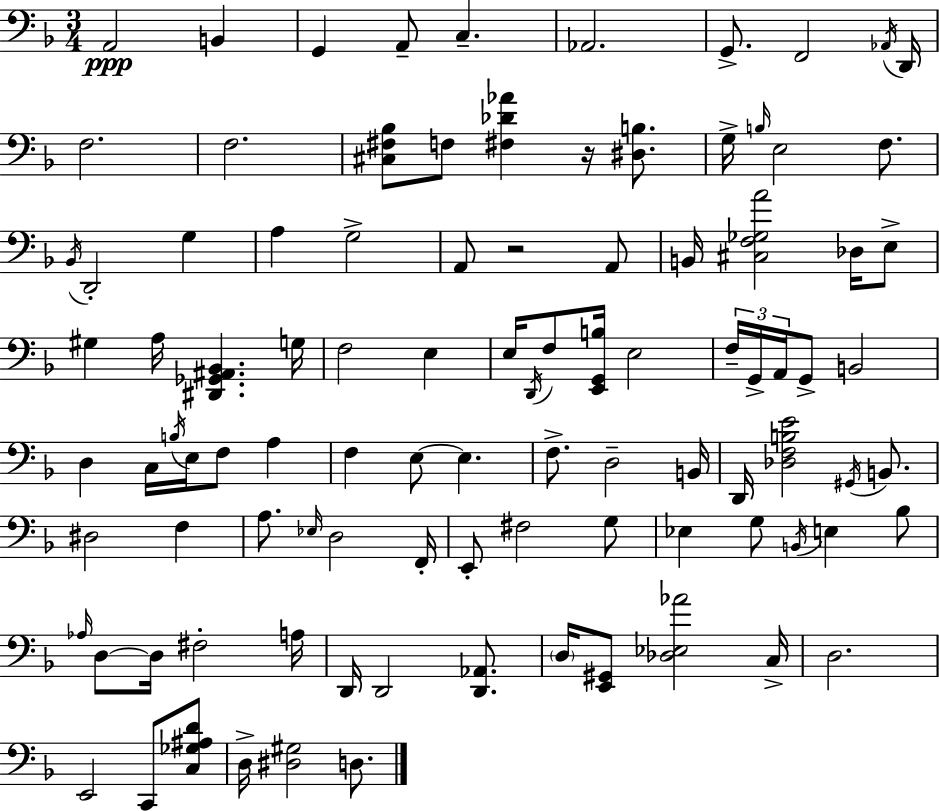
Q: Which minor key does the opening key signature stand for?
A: D minor